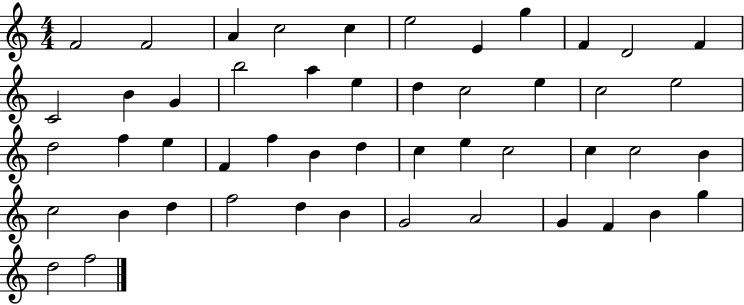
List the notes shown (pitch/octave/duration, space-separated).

F4/h F4/h A4/q C5/h C5/q E5/h E4/q G5/q F4/q D4/h F4/q C4/h B4/q G4/q B5/h A5/q E5/q D5/q C5/h E5/q C5/h E5/h D5/h F5/q E5/q F4/q F5/q B4/q D5/q C5/q E5/q C5/h C5/q C5/h B4/q C5/h B4/q D5/q F5/h D5/q B4/q G4/h A4/h G4/q F4/q B4/q G5/q D5/h F5/h